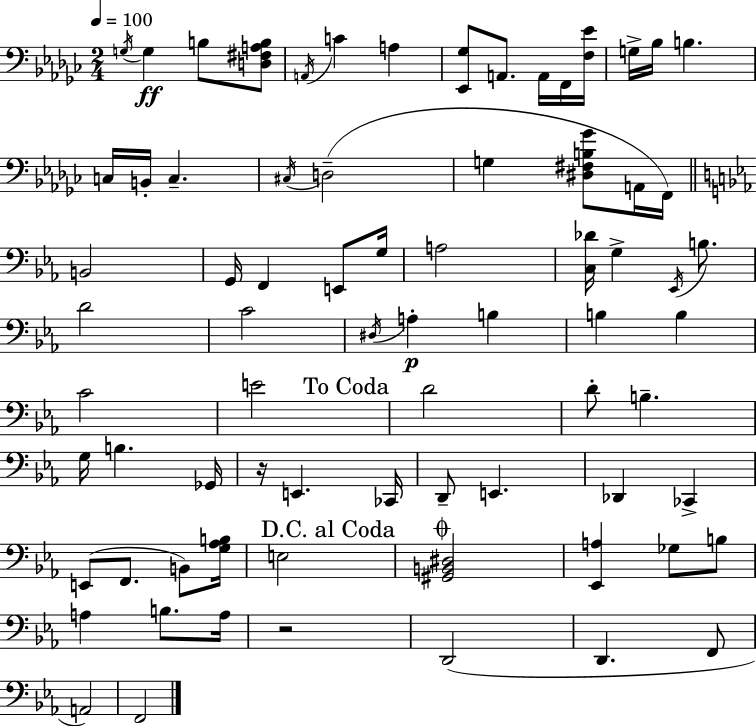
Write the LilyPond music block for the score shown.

{
  \clef bass
  \numericTimeSignature
  \time 2/4
  \key ees \minor
  \tempo 4 = 100
  \acciaccatura { g16 }\ff g4 b8 <d fis a b>8 | \acciaccatura { a,16 } c'4 a4 | <ees, ges>8 a,8. a,16 f,16 <f ees'>16 | g16-> bes16 b4. | \break c16 b,16-. c4.-- | \acciaccatura { cis16 }( d2-- | g4 <dis fis b ges'>8 a,16 f,16) | \bar "||" \break \key c \minor b,2 | g,16 f,4 e,8 g16 | a2 | <c des'>16 g4-> \acciaccatura { ees,16 } b8. | \break d'2 | c'2 | \acciaccatura { dis16 } a4-.\p b4 | b4 b4 | \break c'2 | e'2 | \once \override Score.RehearsalMark.break-visibility = #begin-of-line-invisible \once \override Score.RehearsalMark.self-alignment-X = #RIGHT \mark "To Coda" d'2 | d'8-. b4.-- | \break g16 b4. ges,16 | r16 e,4. ces,16 | d,8-- e,4. | des,4 ces,4-> | \break e,8( f,8. b,8) <g aes b>16 | e2 | \once \override Score.RehearsalMark.break-visibility = #begin-of-line-invisible \once \override Score.RehearsalMark.self-alignment-X = #RIGHT \mark "D.C. al Coda" <>^\markup { \musicglyph "scripts.coda" } <gis, b, dis>2 | <ees, a>4 ges8 b8 | \break a4 b8. a16 | r2 | d,2( | d,4. f,8 | \break a,2) | f,2 | \bar "|."
}